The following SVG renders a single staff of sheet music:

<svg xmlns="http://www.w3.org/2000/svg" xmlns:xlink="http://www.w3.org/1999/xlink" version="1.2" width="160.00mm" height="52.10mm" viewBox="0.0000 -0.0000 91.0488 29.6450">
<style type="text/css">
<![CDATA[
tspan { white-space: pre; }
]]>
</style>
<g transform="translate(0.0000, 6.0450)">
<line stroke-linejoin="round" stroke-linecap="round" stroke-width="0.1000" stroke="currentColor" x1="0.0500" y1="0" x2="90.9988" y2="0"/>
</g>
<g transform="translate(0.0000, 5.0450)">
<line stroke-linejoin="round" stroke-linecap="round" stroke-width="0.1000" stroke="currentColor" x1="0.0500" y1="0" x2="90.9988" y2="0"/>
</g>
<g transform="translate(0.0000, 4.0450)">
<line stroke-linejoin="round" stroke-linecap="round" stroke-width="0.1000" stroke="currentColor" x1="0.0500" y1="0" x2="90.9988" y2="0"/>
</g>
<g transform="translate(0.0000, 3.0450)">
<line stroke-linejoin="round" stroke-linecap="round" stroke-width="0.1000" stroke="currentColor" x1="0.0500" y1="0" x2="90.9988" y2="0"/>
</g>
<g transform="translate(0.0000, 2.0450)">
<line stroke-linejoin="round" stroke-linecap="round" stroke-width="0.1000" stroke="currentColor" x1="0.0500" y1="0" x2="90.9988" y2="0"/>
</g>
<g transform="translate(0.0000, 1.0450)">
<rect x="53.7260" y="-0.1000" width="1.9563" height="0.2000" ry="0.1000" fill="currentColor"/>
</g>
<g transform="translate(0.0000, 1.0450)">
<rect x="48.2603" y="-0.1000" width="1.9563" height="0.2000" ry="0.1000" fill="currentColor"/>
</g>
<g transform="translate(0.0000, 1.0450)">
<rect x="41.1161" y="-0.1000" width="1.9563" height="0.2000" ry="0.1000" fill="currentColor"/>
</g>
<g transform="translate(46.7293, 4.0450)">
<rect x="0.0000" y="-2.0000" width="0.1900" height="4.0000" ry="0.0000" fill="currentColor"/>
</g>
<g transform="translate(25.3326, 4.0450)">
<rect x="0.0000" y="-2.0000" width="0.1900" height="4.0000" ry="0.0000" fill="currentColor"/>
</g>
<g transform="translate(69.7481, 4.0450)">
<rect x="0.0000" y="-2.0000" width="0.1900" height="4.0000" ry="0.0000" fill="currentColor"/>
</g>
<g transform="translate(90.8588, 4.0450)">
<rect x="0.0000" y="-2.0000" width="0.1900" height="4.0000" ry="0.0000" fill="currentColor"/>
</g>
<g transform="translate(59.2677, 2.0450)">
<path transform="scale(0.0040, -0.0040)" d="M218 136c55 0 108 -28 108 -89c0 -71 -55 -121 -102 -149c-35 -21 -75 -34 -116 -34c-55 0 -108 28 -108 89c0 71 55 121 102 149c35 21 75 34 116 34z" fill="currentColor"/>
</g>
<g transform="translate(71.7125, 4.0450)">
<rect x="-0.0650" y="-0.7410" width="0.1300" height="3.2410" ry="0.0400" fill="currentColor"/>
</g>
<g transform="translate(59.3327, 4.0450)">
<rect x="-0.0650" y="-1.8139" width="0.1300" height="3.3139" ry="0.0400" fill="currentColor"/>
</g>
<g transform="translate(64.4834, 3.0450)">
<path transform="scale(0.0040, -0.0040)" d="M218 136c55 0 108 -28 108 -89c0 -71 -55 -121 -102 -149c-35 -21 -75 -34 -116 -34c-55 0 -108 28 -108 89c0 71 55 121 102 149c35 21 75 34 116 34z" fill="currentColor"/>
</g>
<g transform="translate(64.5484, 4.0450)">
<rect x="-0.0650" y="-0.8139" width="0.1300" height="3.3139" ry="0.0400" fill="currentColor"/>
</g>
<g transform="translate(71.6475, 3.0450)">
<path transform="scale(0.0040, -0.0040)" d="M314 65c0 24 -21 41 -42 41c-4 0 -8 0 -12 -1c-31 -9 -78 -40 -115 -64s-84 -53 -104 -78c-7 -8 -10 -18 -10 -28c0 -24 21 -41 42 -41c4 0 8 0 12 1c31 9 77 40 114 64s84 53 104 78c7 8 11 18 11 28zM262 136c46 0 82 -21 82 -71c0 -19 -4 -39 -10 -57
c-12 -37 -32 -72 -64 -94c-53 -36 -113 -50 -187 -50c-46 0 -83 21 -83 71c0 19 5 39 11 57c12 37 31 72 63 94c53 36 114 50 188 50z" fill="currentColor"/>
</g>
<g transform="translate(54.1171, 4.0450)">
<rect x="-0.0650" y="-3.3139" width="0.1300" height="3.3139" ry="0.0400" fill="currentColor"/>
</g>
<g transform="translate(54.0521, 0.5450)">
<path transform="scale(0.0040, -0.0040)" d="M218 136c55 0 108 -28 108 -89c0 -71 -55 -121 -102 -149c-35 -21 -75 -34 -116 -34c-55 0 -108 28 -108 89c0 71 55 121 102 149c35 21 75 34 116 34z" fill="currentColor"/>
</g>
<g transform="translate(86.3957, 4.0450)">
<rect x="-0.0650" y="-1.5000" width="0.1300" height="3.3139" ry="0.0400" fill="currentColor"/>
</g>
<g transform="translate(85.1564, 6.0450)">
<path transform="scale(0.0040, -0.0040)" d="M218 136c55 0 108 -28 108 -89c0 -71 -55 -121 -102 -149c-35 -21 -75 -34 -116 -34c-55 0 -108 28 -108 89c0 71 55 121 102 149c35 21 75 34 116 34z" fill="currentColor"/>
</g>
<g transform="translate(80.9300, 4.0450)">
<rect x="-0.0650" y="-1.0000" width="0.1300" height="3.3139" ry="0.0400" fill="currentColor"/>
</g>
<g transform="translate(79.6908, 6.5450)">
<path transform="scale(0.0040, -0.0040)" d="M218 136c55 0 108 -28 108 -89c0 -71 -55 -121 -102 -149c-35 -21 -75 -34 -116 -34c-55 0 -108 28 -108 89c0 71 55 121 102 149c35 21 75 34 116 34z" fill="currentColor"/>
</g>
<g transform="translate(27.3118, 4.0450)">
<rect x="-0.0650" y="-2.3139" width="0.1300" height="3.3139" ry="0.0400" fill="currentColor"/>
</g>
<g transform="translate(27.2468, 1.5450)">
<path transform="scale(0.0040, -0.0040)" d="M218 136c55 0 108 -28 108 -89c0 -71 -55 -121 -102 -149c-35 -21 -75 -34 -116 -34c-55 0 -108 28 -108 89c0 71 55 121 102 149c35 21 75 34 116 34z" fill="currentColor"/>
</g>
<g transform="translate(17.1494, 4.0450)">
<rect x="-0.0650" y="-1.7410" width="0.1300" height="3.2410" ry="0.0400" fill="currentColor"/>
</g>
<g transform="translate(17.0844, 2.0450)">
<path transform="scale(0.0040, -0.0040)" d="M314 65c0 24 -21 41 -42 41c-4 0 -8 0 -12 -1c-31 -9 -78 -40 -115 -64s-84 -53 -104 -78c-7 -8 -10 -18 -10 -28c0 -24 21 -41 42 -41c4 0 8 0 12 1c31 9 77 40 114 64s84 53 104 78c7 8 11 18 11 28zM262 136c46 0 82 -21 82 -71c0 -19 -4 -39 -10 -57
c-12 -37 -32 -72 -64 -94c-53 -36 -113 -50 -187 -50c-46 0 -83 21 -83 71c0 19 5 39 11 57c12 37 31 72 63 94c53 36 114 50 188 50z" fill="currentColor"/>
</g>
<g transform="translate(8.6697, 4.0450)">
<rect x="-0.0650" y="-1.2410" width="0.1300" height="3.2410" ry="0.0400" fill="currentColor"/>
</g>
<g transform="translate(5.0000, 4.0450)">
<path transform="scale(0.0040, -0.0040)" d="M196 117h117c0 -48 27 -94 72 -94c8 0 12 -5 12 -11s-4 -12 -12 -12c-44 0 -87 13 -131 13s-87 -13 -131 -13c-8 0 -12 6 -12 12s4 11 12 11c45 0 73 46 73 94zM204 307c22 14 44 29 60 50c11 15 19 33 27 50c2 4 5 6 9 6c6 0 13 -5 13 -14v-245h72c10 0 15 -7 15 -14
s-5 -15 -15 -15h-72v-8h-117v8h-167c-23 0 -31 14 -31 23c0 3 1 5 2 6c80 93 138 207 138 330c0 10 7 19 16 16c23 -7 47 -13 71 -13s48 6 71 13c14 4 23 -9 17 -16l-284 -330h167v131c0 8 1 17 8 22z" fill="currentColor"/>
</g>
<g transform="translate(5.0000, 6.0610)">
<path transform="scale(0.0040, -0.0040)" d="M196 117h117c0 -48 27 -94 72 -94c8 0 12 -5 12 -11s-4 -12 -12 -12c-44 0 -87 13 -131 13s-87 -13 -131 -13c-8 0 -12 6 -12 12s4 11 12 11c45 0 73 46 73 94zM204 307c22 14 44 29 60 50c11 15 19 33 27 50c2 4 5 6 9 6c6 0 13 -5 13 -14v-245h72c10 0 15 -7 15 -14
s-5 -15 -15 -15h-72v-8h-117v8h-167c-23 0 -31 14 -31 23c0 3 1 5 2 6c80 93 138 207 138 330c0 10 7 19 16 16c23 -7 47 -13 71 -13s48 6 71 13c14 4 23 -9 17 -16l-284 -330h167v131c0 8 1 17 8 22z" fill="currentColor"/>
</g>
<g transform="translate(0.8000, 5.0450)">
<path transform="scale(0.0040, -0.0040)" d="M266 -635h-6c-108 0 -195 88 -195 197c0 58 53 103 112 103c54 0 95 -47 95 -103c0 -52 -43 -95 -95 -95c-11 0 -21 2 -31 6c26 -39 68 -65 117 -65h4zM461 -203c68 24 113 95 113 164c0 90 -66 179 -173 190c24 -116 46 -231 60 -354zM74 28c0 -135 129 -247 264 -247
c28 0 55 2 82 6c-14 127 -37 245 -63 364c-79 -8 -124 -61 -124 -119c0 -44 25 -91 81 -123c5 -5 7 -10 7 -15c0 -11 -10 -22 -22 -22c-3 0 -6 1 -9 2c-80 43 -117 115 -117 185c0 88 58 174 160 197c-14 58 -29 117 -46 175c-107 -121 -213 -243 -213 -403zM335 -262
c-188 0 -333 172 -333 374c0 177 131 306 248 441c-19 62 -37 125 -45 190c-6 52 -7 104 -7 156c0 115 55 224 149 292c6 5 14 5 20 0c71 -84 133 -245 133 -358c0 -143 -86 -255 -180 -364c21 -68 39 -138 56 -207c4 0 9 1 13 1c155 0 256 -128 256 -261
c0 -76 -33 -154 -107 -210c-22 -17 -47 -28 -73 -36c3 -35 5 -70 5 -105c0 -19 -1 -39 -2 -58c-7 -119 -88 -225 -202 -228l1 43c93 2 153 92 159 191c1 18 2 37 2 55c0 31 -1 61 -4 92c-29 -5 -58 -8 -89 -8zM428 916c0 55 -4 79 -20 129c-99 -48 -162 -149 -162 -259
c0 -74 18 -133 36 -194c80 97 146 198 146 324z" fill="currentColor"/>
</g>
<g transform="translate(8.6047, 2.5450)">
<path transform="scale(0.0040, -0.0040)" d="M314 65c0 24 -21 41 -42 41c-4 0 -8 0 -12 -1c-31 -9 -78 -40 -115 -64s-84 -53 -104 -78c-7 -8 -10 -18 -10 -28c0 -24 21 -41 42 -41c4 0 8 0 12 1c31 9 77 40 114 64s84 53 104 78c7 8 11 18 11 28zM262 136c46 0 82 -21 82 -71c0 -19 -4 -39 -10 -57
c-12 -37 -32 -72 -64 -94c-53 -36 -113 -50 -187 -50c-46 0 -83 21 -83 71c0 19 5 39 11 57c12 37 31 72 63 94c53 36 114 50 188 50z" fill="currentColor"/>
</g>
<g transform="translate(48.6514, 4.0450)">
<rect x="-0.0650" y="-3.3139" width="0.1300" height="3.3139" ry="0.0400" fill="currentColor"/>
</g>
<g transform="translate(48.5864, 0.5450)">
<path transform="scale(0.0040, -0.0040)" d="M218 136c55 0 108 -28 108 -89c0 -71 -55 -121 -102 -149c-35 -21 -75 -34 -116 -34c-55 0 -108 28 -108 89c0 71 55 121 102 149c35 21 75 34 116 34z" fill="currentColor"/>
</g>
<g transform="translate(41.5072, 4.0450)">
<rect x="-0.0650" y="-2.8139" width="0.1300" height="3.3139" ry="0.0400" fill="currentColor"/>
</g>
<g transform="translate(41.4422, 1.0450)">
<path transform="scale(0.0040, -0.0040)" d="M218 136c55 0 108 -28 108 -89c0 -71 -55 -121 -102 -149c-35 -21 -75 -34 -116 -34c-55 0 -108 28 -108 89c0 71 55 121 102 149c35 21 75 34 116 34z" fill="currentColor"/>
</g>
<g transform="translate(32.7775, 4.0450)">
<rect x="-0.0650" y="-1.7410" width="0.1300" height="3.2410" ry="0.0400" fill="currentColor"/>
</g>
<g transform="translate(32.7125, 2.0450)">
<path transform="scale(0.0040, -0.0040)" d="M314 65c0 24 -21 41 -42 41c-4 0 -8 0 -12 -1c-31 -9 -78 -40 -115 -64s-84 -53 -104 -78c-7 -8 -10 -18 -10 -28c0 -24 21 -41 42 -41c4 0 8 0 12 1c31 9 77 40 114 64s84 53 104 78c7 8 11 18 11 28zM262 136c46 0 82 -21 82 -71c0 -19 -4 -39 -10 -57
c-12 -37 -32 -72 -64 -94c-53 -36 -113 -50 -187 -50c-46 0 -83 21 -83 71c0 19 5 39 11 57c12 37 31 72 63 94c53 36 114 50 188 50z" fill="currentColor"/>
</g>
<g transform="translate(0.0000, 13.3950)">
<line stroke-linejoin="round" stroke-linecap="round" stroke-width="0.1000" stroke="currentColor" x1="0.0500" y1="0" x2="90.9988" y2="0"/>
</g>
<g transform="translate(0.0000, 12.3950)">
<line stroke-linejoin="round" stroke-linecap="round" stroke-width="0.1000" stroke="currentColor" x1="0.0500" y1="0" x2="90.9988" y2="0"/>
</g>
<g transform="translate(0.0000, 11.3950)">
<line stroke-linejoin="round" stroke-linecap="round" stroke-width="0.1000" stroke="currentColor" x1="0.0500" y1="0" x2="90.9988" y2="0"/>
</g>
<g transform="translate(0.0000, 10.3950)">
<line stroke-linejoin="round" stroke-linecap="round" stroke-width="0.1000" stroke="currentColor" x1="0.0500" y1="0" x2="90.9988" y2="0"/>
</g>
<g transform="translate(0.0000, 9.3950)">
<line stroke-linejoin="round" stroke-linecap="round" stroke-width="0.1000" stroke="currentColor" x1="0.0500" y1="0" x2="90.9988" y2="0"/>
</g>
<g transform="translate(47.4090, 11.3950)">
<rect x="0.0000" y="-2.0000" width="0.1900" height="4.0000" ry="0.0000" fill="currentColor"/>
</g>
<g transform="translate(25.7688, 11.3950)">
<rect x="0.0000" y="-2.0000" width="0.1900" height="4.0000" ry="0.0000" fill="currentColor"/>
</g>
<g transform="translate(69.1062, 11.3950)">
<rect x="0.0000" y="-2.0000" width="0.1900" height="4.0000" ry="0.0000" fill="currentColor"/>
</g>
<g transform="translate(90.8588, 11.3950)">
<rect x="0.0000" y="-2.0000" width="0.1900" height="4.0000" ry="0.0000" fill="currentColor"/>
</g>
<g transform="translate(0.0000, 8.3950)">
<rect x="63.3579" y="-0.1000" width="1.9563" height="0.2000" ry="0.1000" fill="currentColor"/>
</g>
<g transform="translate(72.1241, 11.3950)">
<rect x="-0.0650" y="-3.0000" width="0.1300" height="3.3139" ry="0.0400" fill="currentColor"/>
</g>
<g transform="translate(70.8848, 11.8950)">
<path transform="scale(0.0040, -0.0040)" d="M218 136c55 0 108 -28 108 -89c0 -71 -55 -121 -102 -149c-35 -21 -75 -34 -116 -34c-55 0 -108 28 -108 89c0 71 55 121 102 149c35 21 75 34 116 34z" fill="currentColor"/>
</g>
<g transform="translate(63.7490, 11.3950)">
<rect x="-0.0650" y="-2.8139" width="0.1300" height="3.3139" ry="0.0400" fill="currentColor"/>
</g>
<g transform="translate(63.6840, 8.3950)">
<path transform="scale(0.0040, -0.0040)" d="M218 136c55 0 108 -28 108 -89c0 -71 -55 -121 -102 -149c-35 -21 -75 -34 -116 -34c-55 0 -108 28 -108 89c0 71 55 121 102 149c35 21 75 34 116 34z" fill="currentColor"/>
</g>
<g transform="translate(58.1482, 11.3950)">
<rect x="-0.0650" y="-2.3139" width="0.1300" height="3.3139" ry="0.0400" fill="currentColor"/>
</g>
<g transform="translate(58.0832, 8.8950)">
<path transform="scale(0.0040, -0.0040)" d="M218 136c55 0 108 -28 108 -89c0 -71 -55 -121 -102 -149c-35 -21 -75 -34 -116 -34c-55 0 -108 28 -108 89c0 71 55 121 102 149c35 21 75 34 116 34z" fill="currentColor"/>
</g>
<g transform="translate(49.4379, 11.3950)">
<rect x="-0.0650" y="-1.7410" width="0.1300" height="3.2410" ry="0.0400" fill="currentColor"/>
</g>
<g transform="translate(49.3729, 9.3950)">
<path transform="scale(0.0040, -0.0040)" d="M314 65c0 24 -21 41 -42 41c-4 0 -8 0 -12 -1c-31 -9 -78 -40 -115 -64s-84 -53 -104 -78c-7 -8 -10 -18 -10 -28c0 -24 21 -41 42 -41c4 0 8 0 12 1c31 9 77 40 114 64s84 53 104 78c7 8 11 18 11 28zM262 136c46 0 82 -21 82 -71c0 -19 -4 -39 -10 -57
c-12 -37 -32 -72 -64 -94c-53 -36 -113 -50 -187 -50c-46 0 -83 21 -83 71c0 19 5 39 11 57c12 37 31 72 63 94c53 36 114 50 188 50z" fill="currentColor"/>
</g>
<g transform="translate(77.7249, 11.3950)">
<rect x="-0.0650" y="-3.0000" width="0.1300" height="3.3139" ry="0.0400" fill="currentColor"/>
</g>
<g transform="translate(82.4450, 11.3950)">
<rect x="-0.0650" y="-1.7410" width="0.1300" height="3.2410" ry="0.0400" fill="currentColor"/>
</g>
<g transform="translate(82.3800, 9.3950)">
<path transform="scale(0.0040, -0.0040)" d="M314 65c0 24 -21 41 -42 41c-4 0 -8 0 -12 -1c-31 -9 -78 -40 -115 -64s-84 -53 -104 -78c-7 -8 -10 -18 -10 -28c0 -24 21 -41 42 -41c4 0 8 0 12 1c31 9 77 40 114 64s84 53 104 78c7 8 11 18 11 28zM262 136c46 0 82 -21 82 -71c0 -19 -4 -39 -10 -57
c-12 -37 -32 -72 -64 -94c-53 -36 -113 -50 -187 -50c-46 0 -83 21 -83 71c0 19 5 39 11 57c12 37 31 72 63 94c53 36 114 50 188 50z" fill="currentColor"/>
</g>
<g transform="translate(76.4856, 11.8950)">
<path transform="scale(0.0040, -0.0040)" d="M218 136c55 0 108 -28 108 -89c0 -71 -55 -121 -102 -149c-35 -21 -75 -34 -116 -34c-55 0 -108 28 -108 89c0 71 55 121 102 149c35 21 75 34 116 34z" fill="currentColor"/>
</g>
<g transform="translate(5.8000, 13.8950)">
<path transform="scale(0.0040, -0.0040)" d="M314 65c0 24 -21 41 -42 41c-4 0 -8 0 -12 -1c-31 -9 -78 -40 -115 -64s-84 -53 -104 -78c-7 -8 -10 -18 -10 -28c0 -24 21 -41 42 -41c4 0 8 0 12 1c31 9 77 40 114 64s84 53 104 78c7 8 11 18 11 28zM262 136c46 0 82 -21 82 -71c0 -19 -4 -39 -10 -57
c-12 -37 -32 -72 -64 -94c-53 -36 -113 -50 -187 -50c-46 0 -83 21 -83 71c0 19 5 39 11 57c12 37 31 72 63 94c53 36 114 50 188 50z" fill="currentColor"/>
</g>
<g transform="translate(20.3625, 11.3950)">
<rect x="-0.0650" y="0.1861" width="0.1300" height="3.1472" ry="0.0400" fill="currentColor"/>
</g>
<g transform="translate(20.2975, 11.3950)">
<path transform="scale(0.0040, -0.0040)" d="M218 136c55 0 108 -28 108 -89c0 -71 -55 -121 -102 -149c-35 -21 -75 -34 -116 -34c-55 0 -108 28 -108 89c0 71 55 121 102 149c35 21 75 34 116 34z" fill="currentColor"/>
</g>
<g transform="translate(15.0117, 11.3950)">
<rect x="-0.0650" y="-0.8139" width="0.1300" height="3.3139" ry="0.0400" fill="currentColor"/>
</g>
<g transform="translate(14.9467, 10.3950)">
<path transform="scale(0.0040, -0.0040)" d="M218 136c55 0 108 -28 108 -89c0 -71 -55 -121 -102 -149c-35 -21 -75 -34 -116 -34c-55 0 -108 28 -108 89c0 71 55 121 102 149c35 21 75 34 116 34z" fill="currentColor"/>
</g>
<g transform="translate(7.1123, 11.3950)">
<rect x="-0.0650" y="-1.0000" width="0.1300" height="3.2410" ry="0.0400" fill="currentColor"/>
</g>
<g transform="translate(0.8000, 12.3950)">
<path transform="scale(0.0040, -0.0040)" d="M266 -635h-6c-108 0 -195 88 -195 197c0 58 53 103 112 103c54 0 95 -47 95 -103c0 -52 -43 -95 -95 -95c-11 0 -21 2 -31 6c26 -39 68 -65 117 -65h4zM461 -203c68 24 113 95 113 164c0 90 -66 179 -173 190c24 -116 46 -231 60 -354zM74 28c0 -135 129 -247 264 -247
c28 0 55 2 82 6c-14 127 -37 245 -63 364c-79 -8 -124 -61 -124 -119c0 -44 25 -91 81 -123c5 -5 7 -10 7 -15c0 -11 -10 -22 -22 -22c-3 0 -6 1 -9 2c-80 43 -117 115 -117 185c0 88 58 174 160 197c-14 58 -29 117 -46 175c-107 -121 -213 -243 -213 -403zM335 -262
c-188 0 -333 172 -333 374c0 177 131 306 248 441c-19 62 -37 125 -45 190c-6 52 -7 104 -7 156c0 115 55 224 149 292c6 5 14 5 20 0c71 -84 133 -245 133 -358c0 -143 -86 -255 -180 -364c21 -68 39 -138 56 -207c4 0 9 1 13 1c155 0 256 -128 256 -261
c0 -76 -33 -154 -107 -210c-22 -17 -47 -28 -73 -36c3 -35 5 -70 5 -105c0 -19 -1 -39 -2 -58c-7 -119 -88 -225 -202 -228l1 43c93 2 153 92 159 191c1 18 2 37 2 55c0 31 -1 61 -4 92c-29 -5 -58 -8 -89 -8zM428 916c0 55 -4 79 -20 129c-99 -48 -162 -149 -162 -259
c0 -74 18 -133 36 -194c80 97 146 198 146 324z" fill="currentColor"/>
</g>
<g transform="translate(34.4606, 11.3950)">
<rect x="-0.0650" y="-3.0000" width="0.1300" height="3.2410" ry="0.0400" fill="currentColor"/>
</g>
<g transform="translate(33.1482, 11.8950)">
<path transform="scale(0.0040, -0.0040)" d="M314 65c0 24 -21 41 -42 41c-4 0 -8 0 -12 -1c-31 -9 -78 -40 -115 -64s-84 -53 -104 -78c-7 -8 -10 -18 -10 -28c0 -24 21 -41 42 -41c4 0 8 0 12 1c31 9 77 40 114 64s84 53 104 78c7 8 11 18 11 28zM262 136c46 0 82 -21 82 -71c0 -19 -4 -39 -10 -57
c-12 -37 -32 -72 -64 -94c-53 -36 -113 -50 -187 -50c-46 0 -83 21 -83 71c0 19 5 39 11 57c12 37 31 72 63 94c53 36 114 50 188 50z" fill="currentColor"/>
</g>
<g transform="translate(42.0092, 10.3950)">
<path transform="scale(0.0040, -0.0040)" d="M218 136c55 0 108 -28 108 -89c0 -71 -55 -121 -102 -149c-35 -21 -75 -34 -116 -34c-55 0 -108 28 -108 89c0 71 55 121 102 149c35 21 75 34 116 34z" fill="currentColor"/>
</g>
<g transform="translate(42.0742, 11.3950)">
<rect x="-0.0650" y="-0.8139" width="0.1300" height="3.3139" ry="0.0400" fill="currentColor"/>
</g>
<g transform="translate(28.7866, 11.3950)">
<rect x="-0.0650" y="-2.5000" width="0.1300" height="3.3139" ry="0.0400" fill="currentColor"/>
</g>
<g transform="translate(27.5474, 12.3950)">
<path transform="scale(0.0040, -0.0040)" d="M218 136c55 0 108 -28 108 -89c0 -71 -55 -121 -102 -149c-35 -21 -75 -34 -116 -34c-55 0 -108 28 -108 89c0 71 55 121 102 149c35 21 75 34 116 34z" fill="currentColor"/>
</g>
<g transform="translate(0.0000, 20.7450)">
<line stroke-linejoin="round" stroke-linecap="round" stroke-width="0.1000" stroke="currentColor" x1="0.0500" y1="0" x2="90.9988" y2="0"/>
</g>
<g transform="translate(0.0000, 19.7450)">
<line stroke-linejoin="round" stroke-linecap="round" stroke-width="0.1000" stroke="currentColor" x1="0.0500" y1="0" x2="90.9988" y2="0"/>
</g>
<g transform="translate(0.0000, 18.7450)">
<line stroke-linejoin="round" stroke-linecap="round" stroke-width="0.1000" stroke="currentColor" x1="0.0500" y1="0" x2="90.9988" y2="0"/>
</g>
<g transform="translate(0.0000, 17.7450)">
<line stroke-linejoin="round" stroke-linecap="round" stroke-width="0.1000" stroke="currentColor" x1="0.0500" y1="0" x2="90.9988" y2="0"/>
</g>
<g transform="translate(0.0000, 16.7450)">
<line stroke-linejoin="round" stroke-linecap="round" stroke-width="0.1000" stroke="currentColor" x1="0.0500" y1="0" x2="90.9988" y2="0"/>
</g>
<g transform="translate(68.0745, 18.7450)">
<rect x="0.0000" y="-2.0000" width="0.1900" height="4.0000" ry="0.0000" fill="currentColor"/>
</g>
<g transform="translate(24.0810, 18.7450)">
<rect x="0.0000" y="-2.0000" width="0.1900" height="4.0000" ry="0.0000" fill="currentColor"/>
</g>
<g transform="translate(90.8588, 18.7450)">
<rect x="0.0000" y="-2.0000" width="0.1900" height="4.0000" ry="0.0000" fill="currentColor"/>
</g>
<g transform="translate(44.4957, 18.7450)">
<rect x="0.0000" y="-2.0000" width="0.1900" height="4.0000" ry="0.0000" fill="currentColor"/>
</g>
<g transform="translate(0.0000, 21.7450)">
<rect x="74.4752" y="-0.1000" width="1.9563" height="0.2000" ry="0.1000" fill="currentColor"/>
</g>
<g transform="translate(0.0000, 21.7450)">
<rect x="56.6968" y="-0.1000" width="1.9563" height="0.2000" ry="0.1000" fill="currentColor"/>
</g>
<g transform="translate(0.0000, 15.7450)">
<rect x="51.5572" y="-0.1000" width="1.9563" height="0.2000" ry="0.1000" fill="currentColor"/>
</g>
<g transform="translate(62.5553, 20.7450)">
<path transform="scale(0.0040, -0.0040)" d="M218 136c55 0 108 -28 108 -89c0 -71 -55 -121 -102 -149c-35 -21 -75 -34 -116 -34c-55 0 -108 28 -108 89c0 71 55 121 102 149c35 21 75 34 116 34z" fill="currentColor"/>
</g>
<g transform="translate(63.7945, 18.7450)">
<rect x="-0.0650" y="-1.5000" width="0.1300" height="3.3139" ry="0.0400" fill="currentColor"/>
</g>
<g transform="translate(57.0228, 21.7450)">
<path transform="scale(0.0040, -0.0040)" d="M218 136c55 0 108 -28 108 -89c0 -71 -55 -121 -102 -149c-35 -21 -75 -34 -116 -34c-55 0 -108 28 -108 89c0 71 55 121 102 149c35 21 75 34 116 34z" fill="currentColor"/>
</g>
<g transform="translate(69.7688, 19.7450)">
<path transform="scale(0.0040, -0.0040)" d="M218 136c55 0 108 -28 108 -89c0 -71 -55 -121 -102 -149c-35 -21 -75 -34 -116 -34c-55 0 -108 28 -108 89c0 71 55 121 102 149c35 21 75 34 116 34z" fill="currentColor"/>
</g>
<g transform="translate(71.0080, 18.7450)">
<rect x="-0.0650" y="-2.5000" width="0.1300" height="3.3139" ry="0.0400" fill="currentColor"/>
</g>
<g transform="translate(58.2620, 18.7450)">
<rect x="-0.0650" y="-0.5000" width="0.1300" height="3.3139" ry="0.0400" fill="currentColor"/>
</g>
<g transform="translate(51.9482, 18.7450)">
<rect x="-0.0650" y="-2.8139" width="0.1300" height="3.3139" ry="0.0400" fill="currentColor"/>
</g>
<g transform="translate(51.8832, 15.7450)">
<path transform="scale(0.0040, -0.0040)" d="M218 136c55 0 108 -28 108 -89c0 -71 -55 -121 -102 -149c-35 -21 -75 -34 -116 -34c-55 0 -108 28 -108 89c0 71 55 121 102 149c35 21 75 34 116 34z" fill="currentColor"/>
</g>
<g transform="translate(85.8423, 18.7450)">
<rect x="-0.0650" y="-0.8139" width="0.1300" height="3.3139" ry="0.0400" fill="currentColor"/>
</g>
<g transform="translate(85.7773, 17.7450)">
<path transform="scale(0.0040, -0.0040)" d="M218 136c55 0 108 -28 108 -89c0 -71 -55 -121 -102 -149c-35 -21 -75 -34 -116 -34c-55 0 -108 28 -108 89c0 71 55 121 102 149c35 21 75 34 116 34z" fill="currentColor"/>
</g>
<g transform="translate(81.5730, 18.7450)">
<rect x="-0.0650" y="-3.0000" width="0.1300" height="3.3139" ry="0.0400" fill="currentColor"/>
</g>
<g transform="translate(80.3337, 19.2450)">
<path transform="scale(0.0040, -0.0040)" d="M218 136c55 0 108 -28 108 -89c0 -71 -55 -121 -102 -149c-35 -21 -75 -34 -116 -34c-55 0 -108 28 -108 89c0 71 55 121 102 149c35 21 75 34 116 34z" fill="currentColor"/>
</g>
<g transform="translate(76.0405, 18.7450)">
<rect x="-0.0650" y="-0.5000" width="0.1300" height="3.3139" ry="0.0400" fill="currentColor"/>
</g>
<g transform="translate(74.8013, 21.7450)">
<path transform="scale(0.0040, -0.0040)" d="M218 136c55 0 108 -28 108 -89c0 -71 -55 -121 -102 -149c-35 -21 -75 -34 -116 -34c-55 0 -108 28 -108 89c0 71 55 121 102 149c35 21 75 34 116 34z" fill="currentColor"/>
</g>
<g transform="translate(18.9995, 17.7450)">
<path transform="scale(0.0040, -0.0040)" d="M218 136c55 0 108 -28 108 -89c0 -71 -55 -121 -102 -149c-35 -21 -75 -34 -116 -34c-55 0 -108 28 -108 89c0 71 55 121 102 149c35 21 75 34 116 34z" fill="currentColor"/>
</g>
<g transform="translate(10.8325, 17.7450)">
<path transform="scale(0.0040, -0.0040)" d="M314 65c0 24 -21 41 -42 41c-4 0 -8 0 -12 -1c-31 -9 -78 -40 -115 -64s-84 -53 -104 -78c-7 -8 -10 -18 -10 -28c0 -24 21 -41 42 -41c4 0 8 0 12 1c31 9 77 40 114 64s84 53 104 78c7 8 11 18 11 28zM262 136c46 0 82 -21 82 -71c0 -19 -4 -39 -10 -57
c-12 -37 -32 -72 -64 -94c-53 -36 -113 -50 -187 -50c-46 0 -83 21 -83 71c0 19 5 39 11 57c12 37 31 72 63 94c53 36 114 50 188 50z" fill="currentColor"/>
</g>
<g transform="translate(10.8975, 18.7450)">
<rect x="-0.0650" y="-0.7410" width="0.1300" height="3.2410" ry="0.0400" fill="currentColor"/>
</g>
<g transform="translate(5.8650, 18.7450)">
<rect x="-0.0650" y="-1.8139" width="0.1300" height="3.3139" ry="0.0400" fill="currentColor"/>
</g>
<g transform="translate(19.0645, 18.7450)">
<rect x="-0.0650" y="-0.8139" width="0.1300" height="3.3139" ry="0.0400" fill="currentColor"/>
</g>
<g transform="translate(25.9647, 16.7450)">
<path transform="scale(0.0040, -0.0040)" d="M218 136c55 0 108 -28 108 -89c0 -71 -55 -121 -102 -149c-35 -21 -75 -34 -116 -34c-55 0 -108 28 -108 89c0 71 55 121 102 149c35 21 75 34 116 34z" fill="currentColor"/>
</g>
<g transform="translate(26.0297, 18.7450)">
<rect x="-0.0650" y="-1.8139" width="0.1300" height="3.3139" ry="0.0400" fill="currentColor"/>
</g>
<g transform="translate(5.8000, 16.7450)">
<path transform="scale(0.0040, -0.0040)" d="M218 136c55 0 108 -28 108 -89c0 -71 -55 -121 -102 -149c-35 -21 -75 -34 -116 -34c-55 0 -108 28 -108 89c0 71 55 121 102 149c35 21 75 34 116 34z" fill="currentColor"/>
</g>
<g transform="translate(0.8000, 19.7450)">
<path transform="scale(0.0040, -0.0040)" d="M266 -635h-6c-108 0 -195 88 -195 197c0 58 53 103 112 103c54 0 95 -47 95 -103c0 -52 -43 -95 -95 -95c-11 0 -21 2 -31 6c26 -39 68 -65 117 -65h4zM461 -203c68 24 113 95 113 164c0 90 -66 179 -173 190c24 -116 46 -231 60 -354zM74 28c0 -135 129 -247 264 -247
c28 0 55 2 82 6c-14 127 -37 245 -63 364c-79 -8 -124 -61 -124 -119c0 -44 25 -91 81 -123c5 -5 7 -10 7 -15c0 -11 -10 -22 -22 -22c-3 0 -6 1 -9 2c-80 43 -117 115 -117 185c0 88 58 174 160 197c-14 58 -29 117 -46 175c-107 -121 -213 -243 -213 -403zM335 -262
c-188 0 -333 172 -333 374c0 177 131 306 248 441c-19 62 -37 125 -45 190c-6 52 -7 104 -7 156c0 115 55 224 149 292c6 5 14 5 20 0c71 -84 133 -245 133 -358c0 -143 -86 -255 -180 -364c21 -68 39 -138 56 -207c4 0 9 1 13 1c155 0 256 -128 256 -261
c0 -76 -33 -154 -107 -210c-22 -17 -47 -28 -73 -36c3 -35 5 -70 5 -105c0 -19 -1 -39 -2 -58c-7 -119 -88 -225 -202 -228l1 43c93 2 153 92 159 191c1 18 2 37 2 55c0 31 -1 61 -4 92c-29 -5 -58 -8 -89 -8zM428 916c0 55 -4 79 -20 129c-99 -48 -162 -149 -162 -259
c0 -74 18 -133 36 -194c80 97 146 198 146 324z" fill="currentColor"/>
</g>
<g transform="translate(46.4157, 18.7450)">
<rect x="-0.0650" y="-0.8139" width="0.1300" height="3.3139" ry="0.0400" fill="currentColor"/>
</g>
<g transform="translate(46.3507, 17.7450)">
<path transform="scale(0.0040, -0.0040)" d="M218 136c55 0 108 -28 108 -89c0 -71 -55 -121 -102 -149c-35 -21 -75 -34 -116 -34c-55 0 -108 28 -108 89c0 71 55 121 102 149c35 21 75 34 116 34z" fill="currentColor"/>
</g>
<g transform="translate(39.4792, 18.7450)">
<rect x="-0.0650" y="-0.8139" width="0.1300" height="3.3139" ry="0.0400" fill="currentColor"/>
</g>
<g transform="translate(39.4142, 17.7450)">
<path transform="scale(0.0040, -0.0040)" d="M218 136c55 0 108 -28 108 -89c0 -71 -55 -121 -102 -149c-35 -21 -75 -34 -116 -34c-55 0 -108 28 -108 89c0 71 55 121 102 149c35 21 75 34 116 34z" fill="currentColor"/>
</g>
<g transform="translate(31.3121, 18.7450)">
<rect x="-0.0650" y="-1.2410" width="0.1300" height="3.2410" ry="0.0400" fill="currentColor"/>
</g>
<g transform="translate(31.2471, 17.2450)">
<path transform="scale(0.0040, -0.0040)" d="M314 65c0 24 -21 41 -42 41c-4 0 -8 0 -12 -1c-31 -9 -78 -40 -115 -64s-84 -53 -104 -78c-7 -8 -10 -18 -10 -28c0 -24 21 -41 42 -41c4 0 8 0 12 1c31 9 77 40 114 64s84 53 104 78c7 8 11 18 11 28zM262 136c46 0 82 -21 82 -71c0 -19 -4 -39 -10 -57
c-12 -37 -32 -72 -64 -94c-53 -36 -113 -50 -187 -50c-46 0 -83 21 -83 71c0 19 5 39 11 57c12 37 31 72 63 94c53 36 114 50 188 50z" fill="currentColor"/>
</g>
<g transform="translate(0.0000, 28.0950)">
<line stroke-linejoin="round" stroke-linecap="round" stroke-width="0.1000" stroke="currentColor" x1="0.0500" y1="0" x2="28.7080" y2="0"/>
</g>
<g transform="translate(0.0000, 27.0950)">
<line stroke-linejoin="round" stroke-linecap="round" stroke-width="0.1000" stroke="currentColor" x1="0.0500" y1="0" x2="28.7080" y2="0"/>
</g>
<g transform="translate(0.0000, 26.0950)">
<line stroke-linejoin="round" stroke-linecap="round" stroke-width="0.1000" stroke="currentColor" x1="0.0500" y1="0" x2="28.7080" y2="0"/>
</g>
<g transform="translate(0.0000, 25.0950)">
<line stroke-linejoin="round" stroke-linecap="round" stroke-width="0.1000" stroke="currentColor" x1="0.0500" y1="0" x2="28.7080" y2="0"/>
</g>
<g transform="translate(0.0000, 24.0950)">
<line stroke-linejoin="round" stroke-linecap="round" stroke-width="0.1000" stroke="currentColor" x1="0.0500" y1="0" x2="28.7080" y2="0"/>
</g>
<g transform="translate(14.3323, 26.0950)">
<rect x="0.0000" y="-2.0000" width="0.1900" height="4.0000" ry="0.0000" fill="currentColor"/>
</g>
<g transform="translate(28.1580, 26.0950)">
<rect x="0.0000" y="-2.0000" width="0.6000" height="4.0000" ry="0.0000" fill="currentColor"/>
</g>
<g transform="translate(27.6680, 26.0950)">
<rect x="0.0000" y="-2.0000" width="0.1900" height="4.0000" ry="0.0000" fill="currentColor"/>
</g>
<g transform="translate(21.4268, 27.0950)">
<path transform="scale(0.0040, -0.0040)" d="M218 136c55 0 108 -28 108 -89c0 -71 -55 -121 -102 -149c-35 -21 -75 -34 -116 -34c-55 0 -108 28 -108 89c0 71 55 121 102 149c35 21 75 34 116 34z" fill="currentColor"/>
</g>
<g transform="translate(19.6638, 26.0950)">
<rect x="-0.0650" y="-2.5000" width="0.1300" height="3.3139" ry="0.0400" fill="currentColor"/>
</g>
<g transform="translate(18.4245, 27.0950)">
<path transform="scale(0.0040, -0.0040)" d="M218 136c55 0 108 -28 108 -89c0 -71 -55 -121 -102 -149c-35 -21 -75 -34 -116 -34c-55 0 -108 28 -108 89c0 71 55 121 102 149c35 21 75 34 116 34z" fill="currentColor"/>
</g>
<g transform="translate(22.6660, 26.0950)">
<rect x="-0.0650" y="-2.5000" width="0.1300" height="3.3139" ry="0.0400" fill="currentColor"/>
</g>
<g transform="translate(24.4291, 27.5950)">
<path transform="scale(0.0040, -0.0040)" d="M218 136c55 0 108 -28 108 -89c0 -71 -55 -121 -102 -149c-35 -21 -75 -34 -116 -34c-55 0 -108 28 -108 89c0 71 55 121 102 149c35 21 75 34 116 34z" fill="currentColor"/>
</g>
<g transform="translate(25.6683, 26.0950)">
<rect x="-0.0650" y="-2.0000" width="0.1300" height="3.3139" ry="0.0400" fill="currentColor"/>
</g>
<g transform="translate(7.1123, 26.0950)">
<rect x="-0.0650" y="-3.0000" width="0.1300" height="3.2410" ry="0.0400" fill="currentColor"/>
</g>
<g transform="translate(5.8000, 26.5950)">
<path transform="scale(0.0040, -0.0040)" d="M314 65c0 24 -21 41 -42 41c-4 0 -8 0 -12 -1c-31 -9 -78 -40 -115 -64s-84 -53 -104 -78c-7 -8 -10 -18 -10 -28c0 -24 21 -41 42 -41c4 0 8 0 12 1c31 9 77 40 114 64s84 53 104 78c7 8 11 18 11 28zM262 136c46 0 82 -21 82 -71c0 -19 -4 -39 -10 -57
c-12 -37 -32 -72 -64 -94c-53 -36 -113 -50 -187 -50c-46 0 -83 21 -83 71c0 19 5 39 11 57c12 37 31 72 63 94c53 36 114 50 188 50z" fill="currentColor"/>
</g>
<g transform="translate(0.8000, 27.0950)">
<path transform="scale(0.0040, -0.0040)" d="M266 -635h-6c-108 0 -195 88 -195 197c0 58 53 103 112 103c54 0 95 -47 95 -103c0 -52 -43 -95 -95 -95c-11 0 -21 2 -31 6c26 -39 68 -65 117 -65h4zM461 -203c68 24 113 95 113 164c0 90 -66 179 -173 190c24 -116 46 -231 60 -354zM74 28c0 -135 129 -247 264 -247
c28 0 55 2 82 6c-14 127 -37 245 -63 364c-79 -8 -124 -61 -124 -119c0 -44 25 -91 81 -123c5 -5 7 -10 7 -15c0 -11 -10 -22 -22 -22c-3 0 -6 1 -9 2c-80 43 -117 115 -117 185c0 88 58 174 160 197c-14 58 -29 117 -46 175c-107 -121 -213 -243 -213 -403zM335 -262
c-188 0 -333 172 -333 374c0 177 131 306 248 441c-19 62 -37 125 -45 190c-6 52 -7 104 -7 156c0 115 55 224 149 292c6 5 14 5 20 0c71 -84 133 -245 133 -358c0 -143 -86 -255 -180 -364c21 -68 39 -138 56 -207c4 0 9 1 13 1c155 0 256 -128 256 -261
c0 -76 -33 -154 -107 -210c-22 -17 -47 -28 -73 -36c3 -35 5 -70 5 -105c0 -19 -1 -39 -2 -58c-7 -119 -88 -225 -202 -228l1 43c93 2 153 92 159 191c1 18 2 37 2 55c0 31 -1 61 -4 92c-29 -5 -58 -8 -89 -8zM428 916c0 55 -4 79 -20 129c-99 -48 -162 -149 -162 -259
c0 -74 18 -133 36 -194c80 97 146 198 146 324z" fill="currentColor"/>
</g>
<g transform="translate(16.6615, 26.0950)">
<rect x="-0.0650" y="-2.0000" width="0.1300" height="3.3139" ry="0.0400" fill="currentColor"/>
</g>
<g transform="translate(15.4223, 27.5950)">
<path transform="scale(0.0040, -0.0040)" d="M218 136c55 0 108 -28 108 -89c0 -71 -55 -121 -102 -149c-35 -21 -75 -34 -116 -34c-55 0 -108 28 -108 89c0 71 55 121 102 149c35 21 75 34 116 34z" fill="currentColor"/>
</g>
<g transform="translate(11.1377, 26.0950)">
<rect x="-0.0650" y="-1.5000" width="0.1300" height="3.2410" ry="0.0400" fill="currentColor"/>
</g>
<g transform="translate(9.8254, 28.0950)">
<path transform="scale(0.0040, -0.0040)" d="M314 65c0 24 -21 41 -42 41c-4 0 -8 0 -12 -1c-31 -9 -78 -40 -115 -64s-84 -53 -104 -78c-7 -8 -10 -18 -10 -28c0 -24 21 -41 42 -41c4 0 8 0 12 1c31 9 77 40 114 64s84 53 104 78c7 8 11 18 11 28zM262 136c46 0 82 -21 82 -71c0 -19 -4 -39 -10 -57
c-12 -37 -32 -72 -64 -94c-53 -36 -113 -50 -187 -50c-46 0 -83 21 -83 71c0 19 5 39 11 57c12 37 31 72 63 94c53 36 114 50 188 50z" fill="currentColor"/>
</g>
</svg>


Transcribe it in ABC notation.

X:1
T:
M:4/4
L:1/8
K:C
e4 f4 | g2 f4 a2 | b2 b2 f2 d2 | d4 D2 E2 |
D4 d2 B2 | G2 A4 d2 | f4 g2 a2 | A2 A2 f4 |
f2 d4 d2 | f2 e4 d2 | d2 a2 C2 E2 | G2 C2 A2 d2 |
A4 E4 | F2 G2 G2 F2 |]